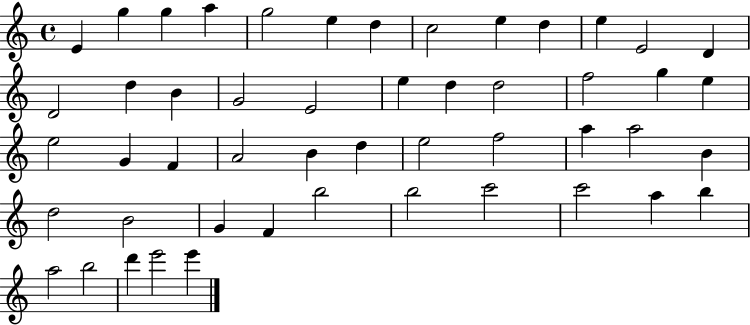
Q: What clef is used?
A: treble